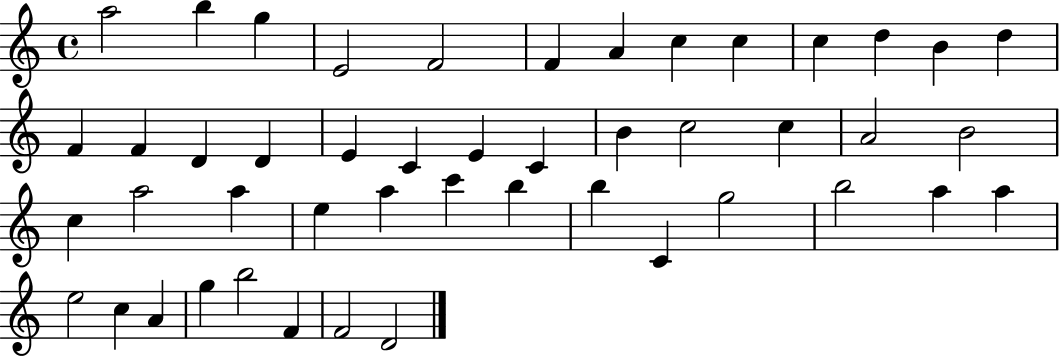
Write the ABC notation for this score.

X:1
T:
M:C
L:1/8
K:C
a4 b2 g2 | E4 F4 | F2 A2 c2 c2 | c2 d2 B2 d2 |
F2 F2 D2 D2 | E2 C2 E2 C2 | B2 c4 c2 | A4 B4 |
c2 a4 a2 | e2 a2 c'2 b2 | b2 C2 g4 | b4 a2 a2 |
e4 c2 A2 | g2 b4 F2 | F4 D4 |]